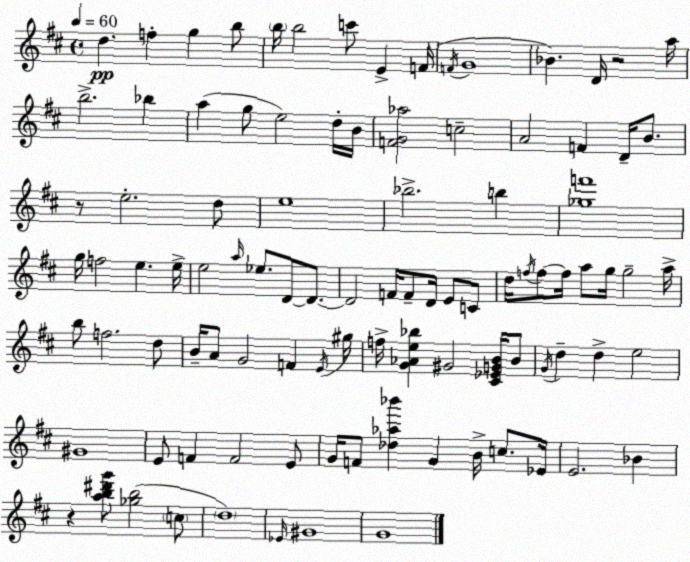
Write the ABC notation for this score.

X:1
T:
M:C
L:1/8
Q:1/4=60
K:D
!pp!d3 .=f2 g2 b | b/2 b4 =c' !accent!E2 (=F/2 | {/=F/2} G8 | _B3) D/2 z4 a/2 |
!accent!b6 _b2 | (a2 g e4) .d/2 B/2 | [=FG_a]4 !tenuto!=c4 | A4 =F2 !tenuto!D/2 B3/2 |
z .e6 d | e8 | !accent!_b6 =b2 | [_g=f']8 |
g/2 =f4 e3 !accent!e/2 | e4 {a/2} _e3/2 D- D3/2- | D4 =F/2 !tenuto!=F D/2 E =C | d/2 {/=f/2} =f- =f/2 a g/2 !tenuto!g4 !accent!a/2 |
b =f6 d | !tenuto!B/2 A G4 =F2 {/E/2} ^g/2 | !accent!=f/2 [G_Ae_b]2 ^G4 [C_E=G=B]/2 =B | {/G/2} !tenuto!d2 !accent!d2 e4 |
^G8 | E =F2 =F4 E | G/2 =F [_d_a_b']2 G2 !accent!=B/2 =c3/2 _E/2 | E6 _B2 |
z2 [ab^d'g'] ([_gb]4 =c | d8) | {_E/2} ^G8 | G8 |]